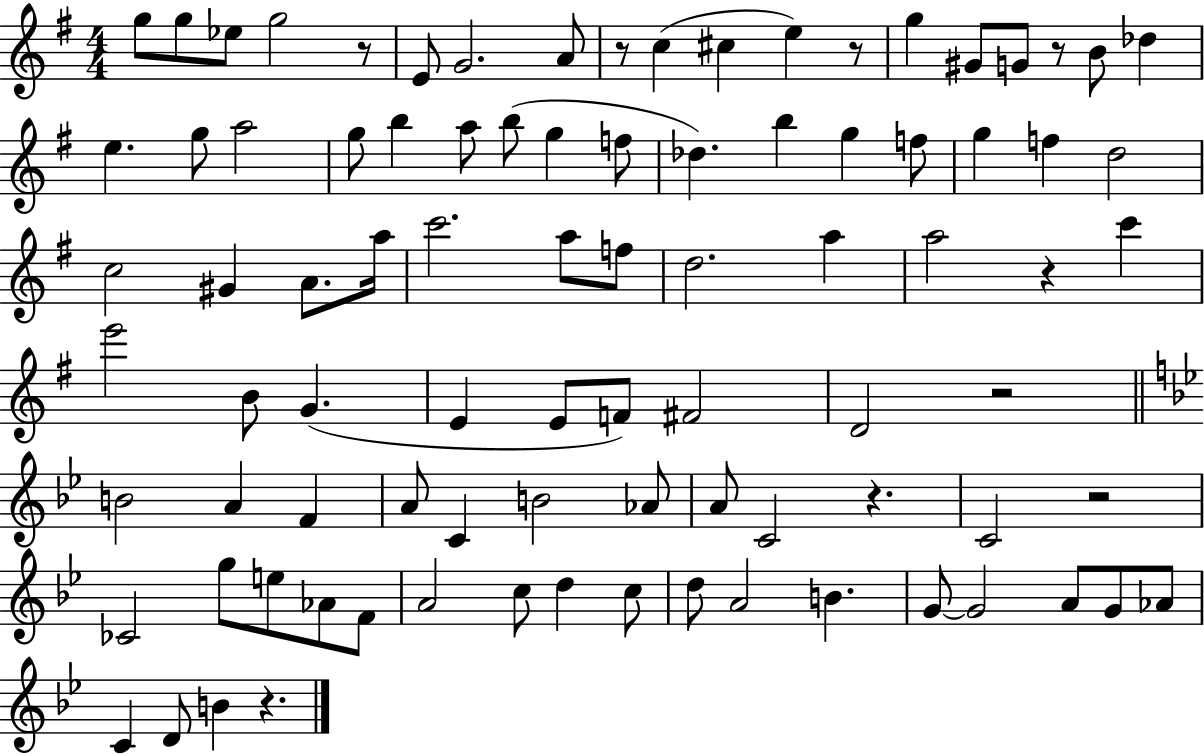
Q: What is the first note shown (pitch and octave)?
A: G5